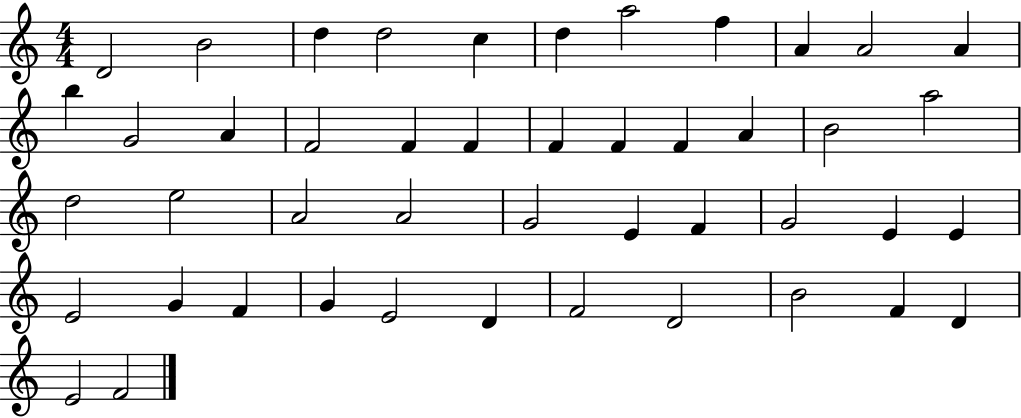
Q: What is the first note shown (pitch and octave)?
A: D4